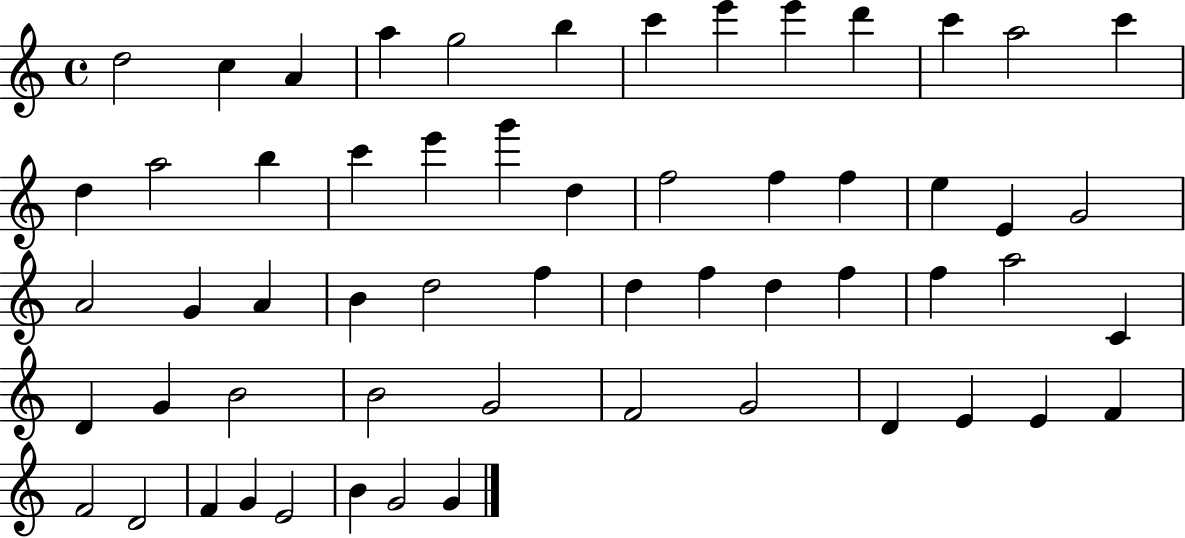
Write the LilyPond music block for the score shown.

{
  \clef treble
  \time 4/4
  \defaultTimeSignature
  \key c \major
  d''2 c''4 a'4 | a''4 g''2 b''4 | c'''4 e'''4 e'''4 d'''4 | c'''4 a''2 c'''4 | \break d''4 a''2 b''4 | c'''4 e'''4 g'''4 d''4 | f''2 f''4 f''4 | e''4 e'4 g'2 | \break a'2 g'4 a'4 | b'4 d''2 f''4 | d''4 f''4 d''4 f''4 | f''4 a''2 c'4 | \break d'4 g'4 b'2 | b'2 g'2 | f'2 g'2 | d'4 e'4 e'4 f'4 | \break f'2 d'2 | f'4 g'4 e'2 | b'4 g'2 g'4 | \bar "|."
}